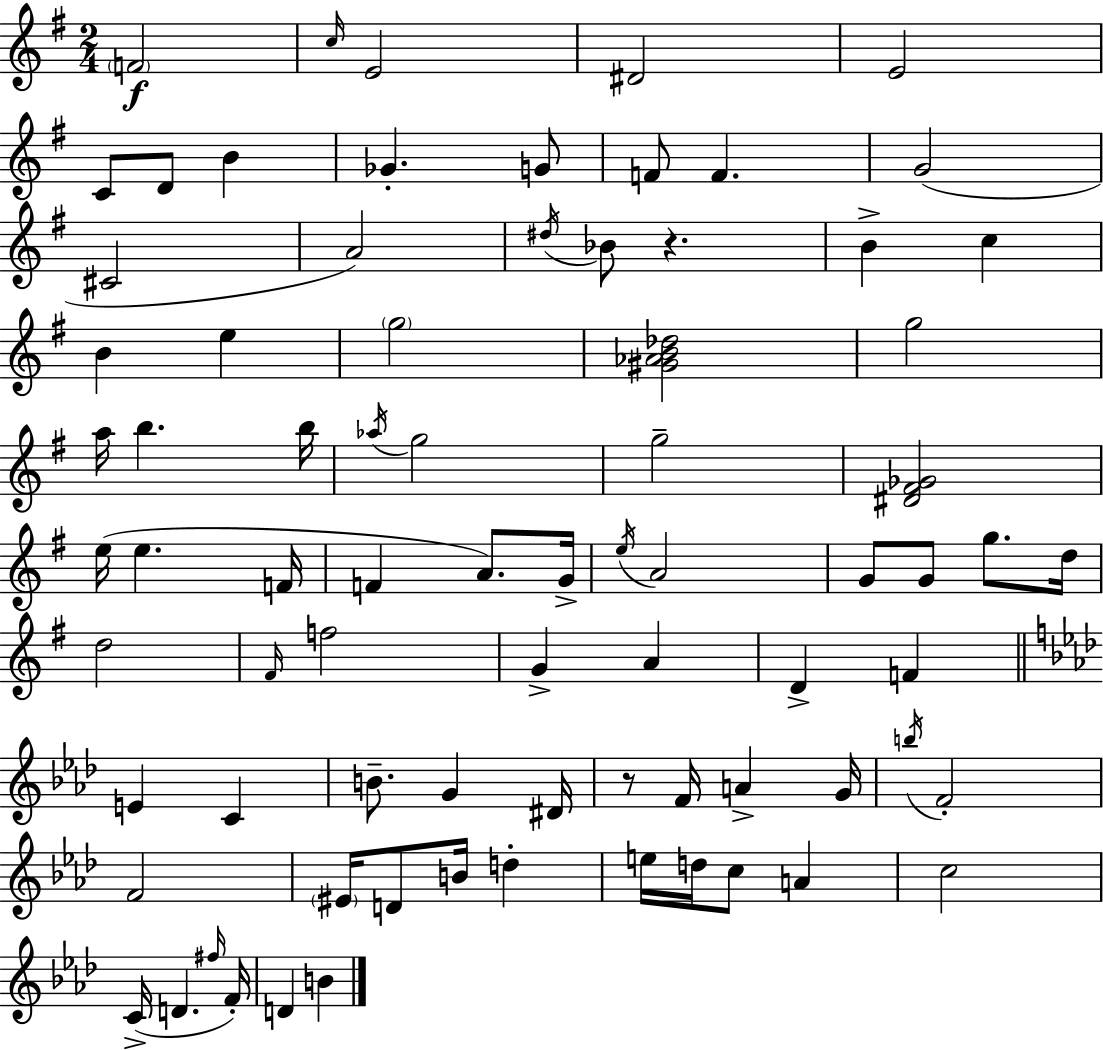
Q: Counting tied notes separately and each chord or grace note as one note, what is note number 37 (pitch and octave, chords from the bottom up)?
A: G4